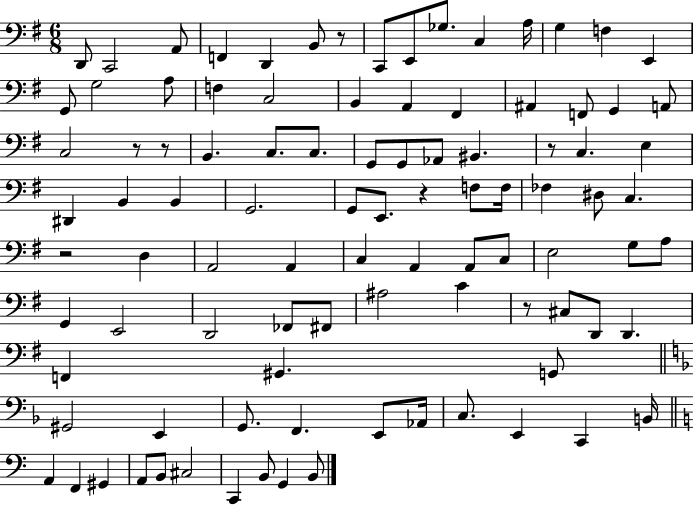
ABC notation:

X:1
T:
M:6/8
L:1/8
K:G clef=bass
D,, C,,4 A,, | =F,,2 D,,2 B,, z | C,, E,, _G,3/2 C,2 A,/2 | G,2 =F,2 E,,2 |
G,, G,4 A, | =F,2 C,4 | B,,2 A,,2 F,,2 | ^A,,2 =F,, G,,2 =A,, |
C,4 z z | B,,3 C,3/2 C,3/2 | G,, G,, _A,, ^B,,3 | z C,3 E,2 |
^D,,2 B,,2 B,,2 | G,,6 | G,, E,,3/2 z2 =F, =F,/2 | _F,2 ^D, C,3 |
z4 D,2 | A,,4 A,,2 | C,2 A,,2 A,, C, | E,4 G, A, |
G,,2 E,,4 | D,,4 _F,, ^F,, | ^A,4 C2 | z ^C, D,, D,,3 |
=F,,2 ^G,,3 =G,, ||
K:F clef=bass
^G,,4 E,,2 | G,,3/2 F,,3 E,, _A,,/2 | C,3/2 E,,2 C,,2 =B,,/2 ||
K:C clef=bass
A,,2 F,,2 ^G,,2 | A,, B,, ^C,4 | C,,2 B,, G,,2 B,, |]